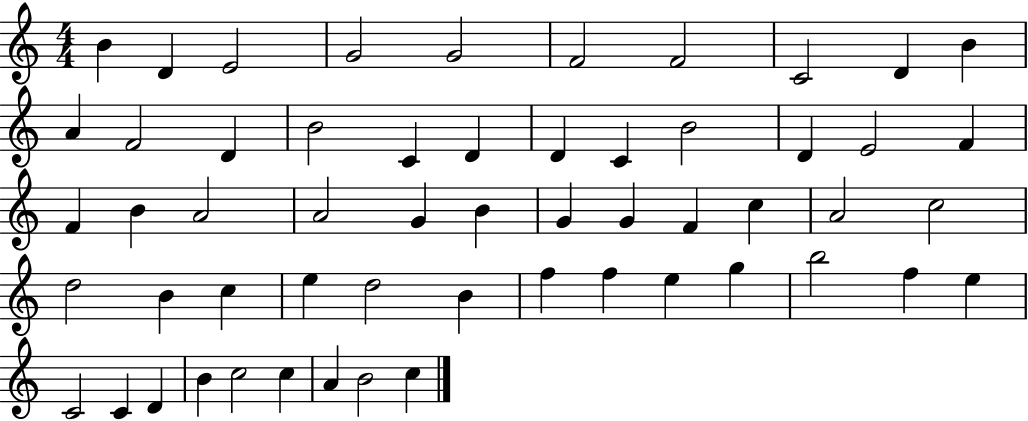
X:1
T:
M:4/4
L:1/8
K:C
B2 D2 E4 | G4 G4 | F4 F4 | C4 D2 B2 |
A2 F4 D2 | B4 C2 D2 | D2 C2 B4 | D2 E4 F2 |
F2 B2 A4 | A4 G2 B2 | G2 G2 F2 c2 | A4 c4 |
d4 B2 c2 | e2 d4 B2 | f2 f2 e2 g2 | b4 f2 e2 |
C4 C2 D2 | B2 c4 c2 | A2 B4 c2 |]